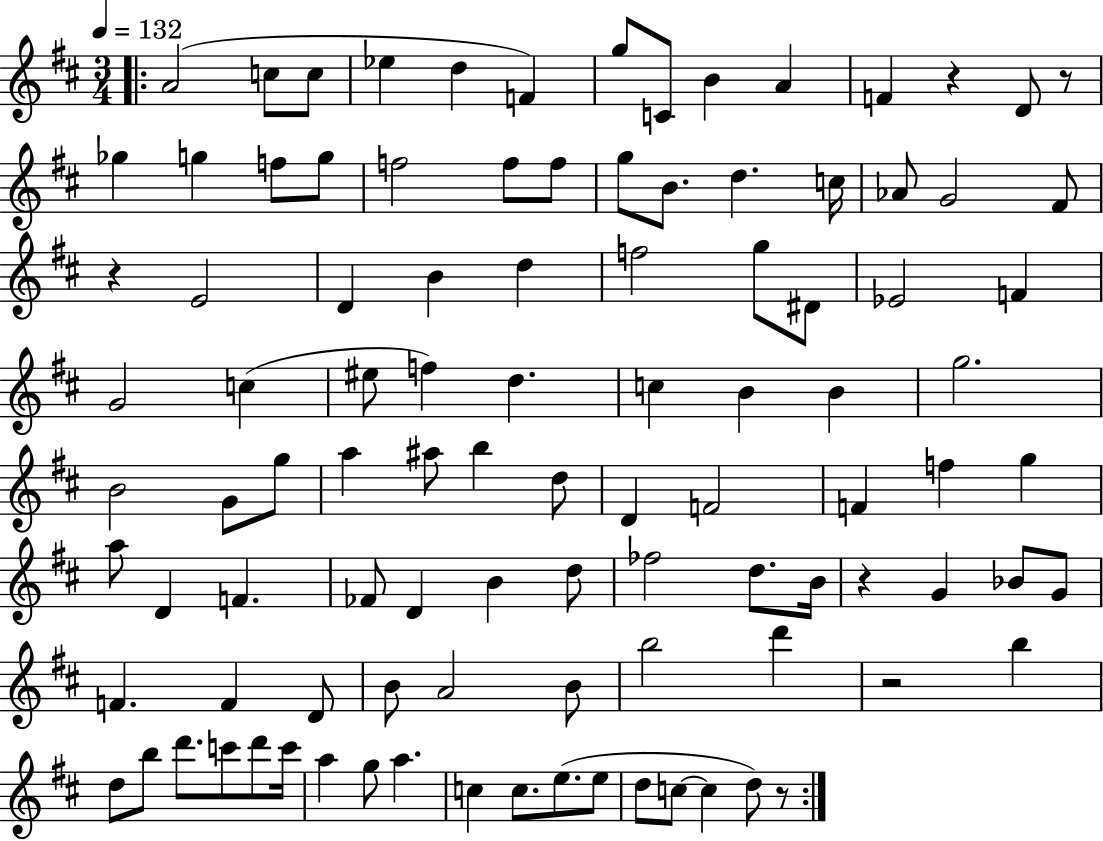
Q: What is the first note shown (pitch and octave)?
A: A4